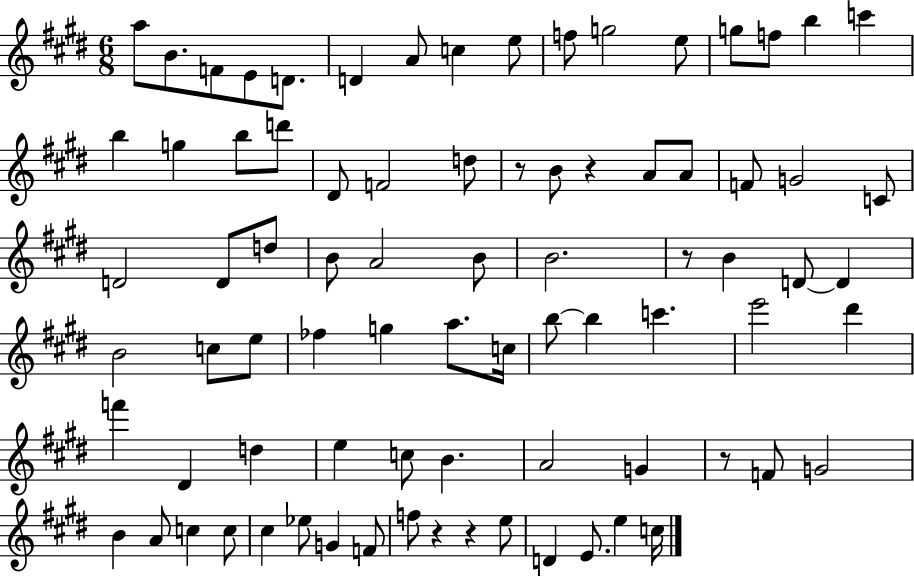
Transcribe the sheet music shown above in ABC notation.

X:1
T:
M:6/8
L:1/8
K:E
a B3/2 =F E =D3/2 | =D2 A =c2 e | =f =g4 e | =g =f b2 =c'2 |
b2 =g2 b =d' | D =F4 =d | z B z2 A A | =F =G4 =C |
=D4 =D =d | B A4 B | B6 | z B2 =D- =D2 |
B4 =c e | _f2 =g2 a3/2 =c/2 | b- b2 =c'3 | e'4 d'2 |
=f'2 D2 =d2 | e2 =c B3 | A4 =G2 | z =F =G4 |
B2 A =c2 =c | c2 _e =G2 =F | =f z2 z2 e | =D2 E3/2 e2 =c/2 |]